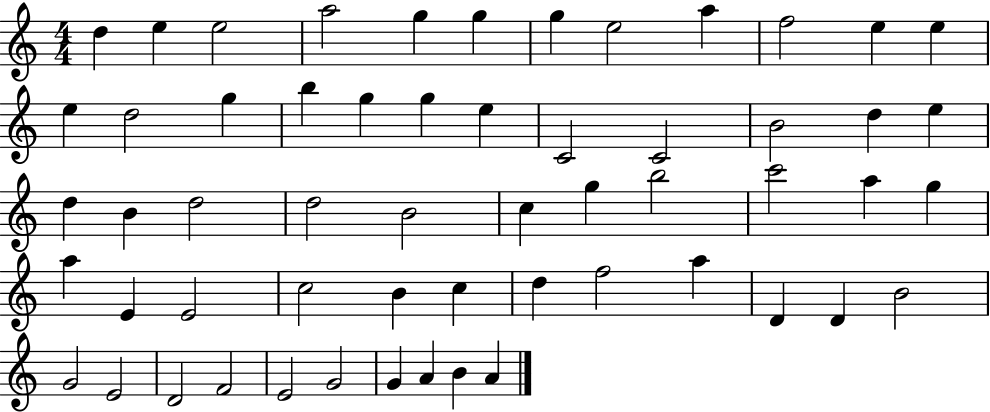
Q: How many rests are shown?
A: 0